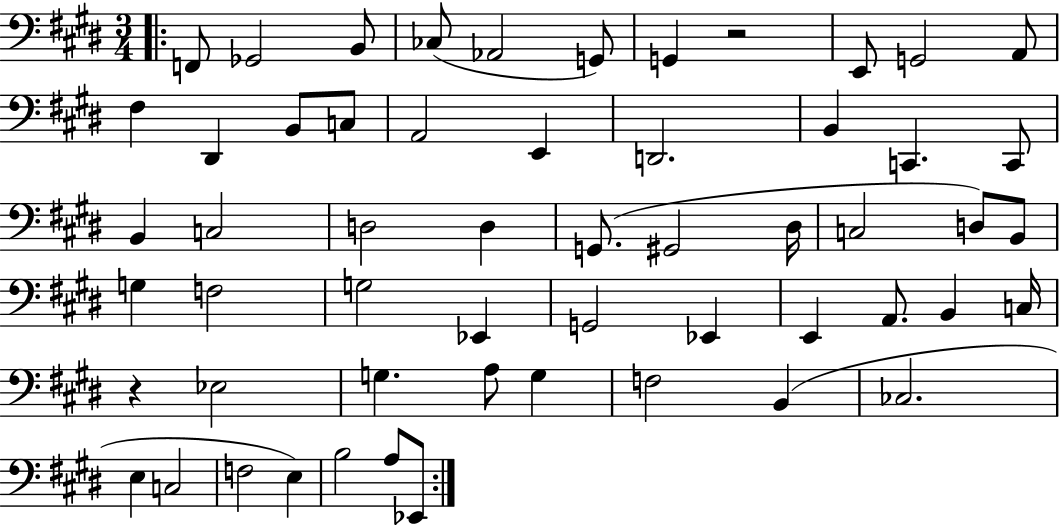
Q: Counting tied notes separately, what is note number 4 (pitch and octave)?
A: Cb3